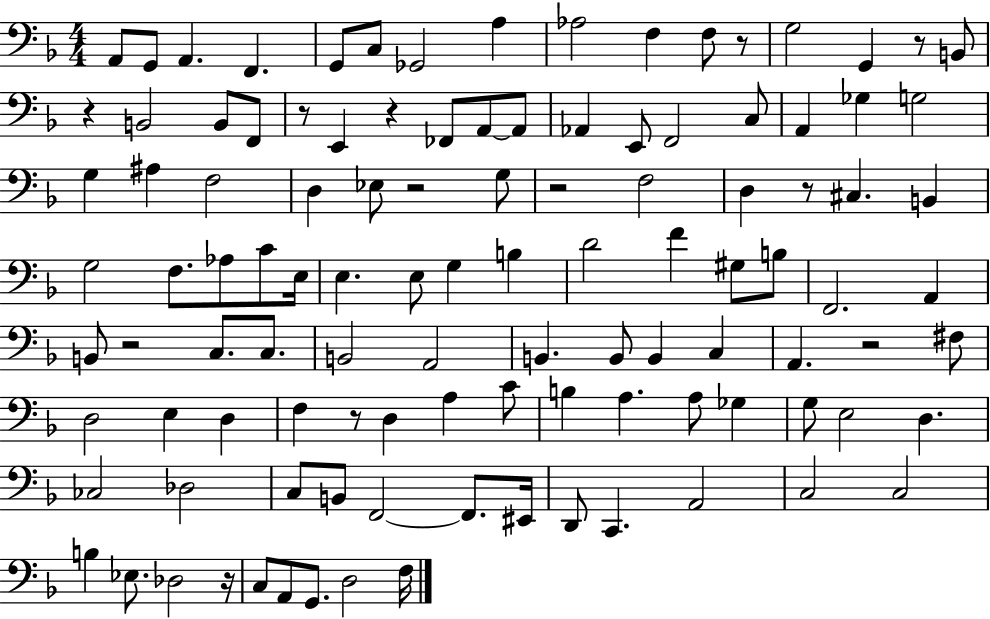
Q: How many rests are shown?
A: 12